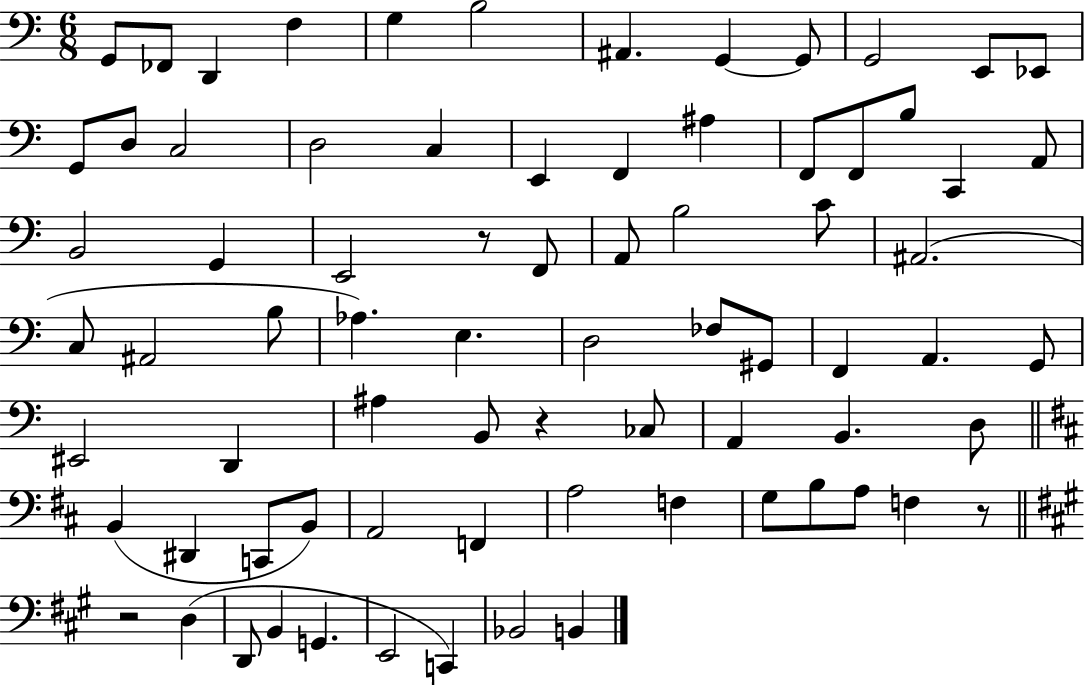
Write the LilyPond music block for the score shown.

{
  \clef bass
  \numericTimeSignature
  \time 6/8
  \key c \major
  g,8 fes,8 d,4 f4 | g4 b2 | ais,4. g,4~ g,8 | g,2 e,8 ees,8 | \break g,8 d8 c2 | d2 c4 | e,4 f,4 ais4 | f,8 f,8 b8 c,4 a,8 | \break b,2 g,4 | e,2 r8 f,8 | a,8 b2 c'8 | ais,2.( | \break c8 ais,2 b8 | aes4.) e4. | d2 fes8 gis,8 | f,4 a,4. g,8 | \break eis,2 d,4 | ais4 b,8 r4 ces8 | a,4 b,4. d8 | \bar "||" \break \key b \minor b,4( dis,4 c,8 b,8) | a,2 f,4 | a2 f4 | g8 b8 a8 f4 r8 | \break \bar "||" \break \key a \major r2 d4( | d,8 b,4 g,4. | e,2 c,4) | bes,2 b,4 | \break \bar "|."
}